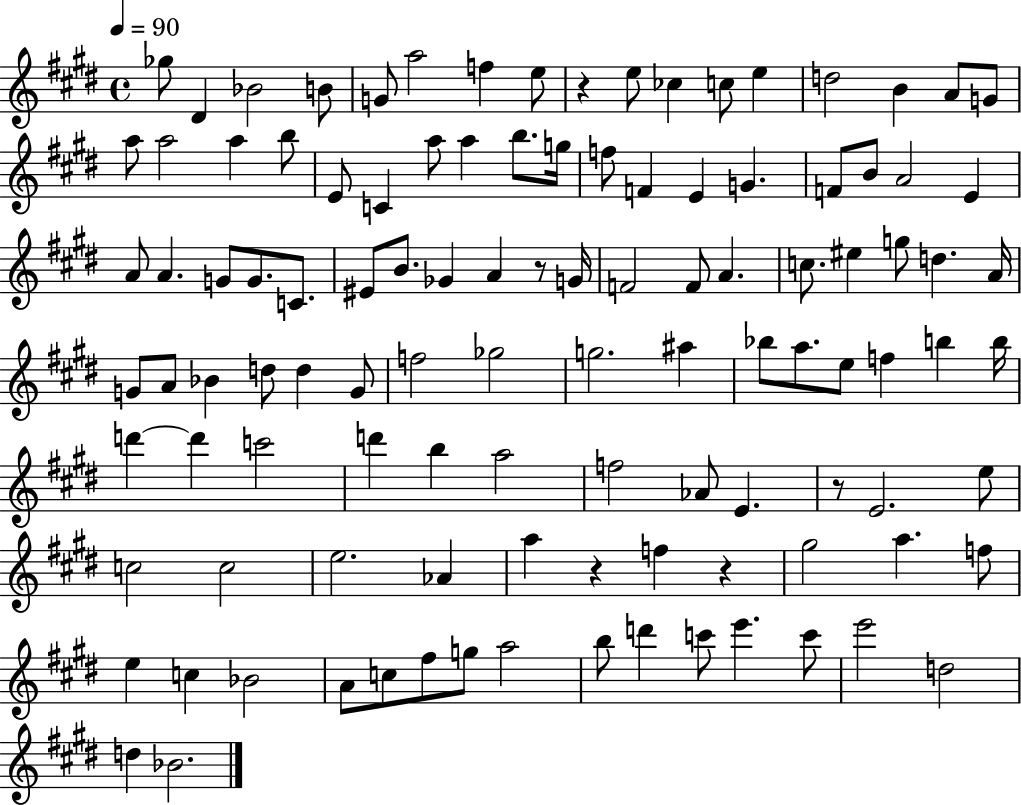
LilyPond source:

{
  \clef treble
  \time 4/4
  \defaultTimeSignature
  \key e \major
  \tempo 4 = 90
  ges''8 dis'4 bes'2 b'8 | g'8 a''2 f''4 e''8 | r4 e''8 ces''4 c''8 e''4 | d''2 b'4 a'8 g'8 | \break a''8 a''2 a''4 b''8 | e'8 c'4 a''8 a''4 b''8. g''16 | f''8 f'4 e'4 g'4. | f'8 b'8 a'2 e'4 | \break a'8 a'4. g'8 g'8. c'8. | eis'8 b'8. ges'4 a'4 r8 g'16 | f'2 f'8 a'4. | c''8. eis''4 g''8 d''4. a'16 | \break g'8 a'8 bes'4 d''8 d''4 g'8 | f''2 ges''2 | g''2. ais''4 | bes''8 a''8. e''8 f''4 b''4 b''16 | \break d'''4~ d'''4 c'''2 | d'''4 b''4 a''2 | f''2 aes'8 e'4. | r8 e'2. e''8 | \break c''2 c''2 | e''2. aes'4 | a''4 r4 f''4 r4 | gis''2 a''4. f''8 | \break e''4 c''4 bes'2 | a'8 c''8 fis''8 g''8 a''2 | b''8 d'''4 c'''8 e'''4. c'''8 | e'''2 d''2 | \break d''4 bes'2. | \bar "|."
}